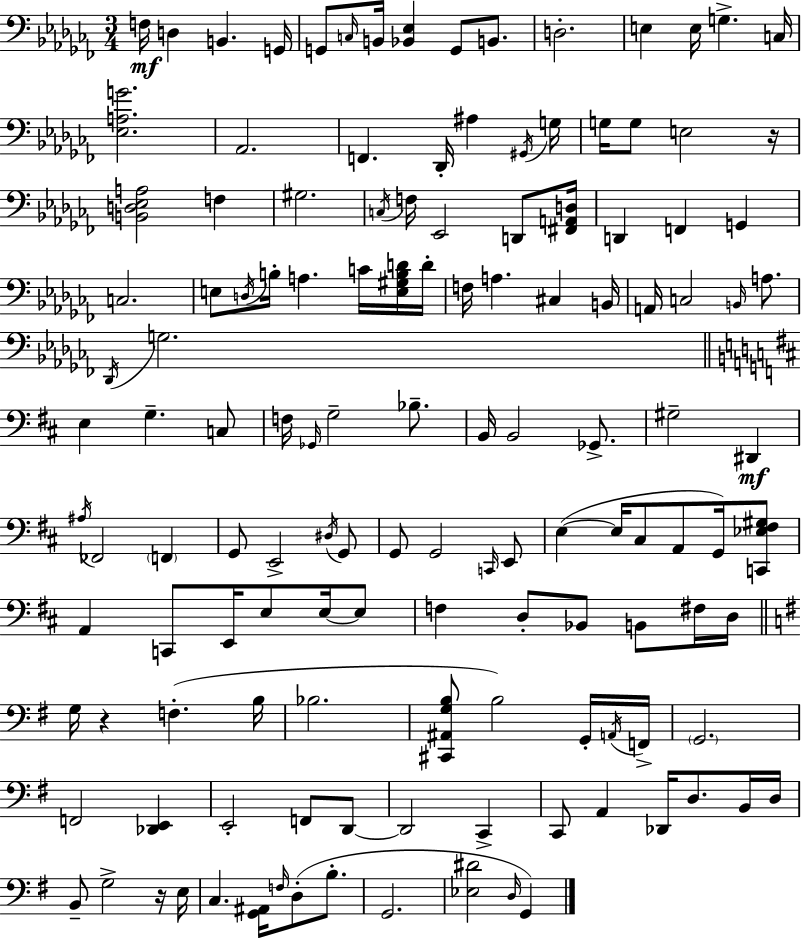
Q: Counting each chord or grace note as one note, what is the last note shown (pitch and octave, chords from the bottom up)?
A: G2